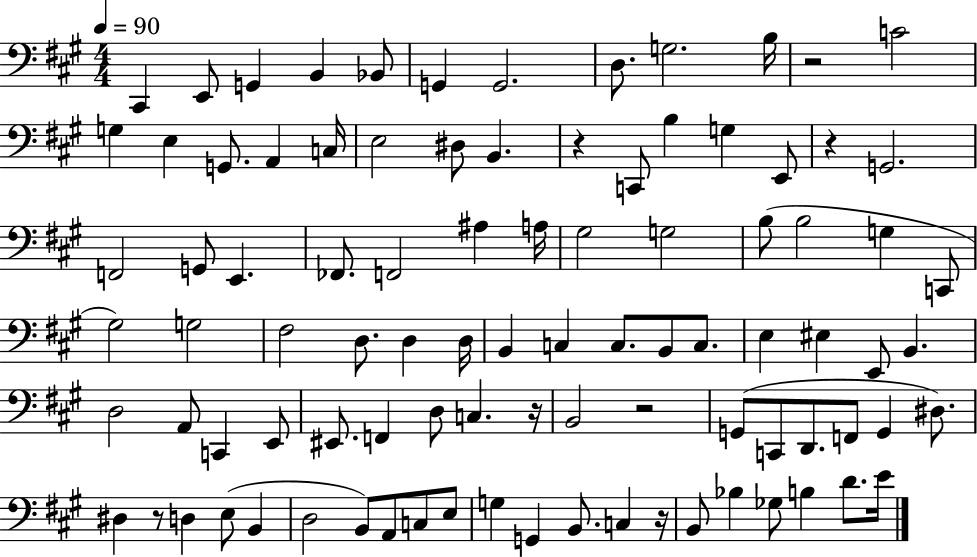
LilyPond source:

{
  \clef bass
  \numericTimeSignature
  \time 4/4
  \key a \major
  \tempo 4 = 90
  cis,4 e,8 g,4 b,4 bes,8 | g,4 g,2. | d8. g2. b16 | r2 c'2 | \break g4 e4 g,8. a,4 c16 | e2 dis8 b,4. | r4 c,8 b4 g4 e,8 | r4 g,2. | \break f,2 g,8 e,4. | fes,8. f,2 ais4 a16 | gis2 g2 | b8( b2 g4 c,8 | \break gis2) g2 | fis2 d8. d4 d16 | b,4 c4 c8. b,8 c8. | e4 eis4 e,8 b,4. | \break d2 a,8 c,4 e,8 | eis,8. f,4 d8 c4. r16 | b,2 r2 | g,8( c,8 d,8. f,8 g,4 dis8.) | \break dis4 r8 d4 e8( b,4 | d2 b,8) a,8 c8 e8 | g4 g,4 b,8. c4 r16 | b,8 bes4 ges8 b4 d'8. e'16 | \break \bar "|."
}